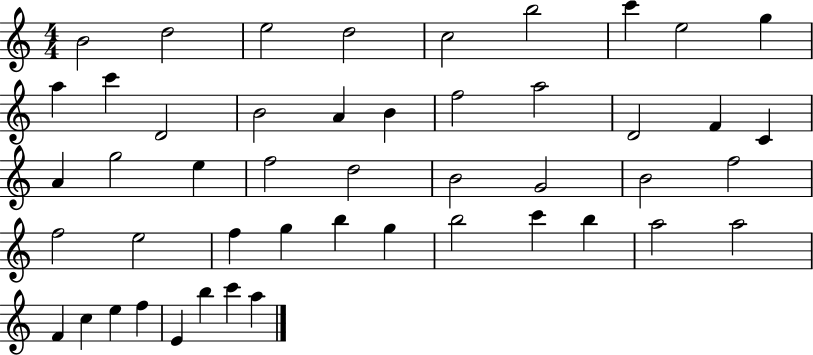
B4/h D5/h E5/h D5/h C5/h B5/h C6/q E5/h G5/q A5/q C6/q D4/h B4/h A4/q B4/q F5/h A5/h D4/h F4/q C4/q A4/q G5/h E5/q F5/h D5/h B4/h G4/h B4/h F5/h F5/h E5/h F5/q G5/q B5/q G5/q B5/h C6/q B5/q A5/h A5/h F4/q C5/q E5/q F5/q E4/q B5/q C6/q A5/q